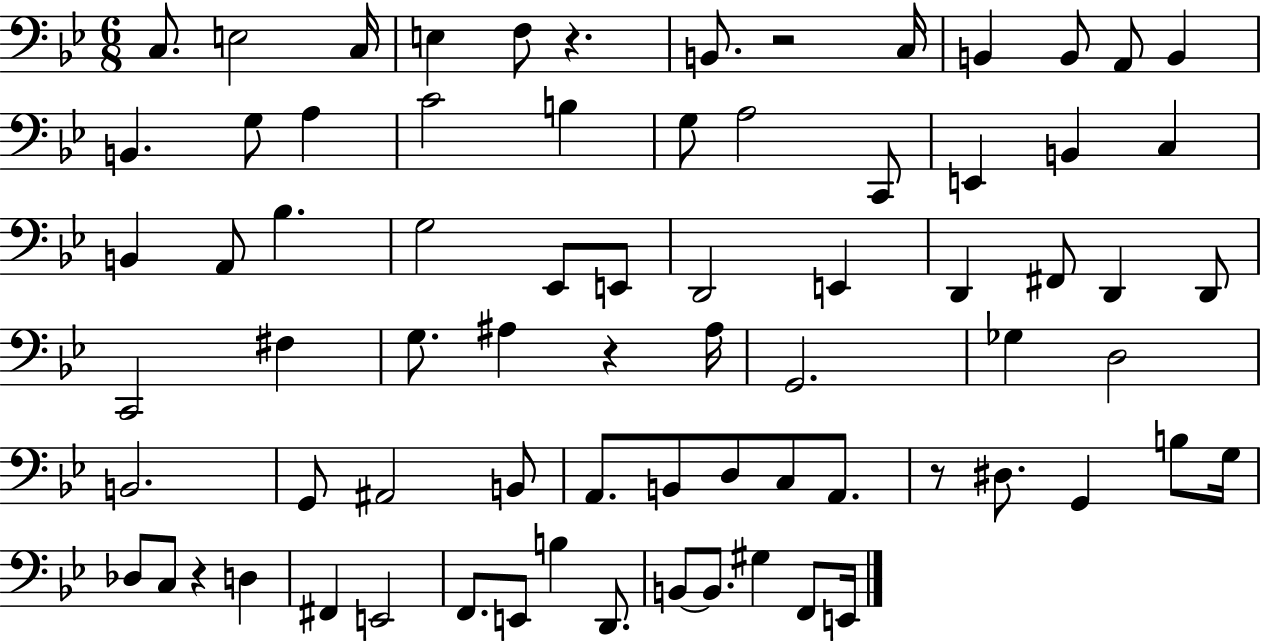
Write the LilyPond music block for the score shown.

{
  \clef bass
  \numericTimeSignature
  \time 6/8
  \key bes \major
  c8. e2 c16 | e4 f8 r4. | b,8. r2 c16 | b,4 b,8 a,8 b,4 | \break b,4. g8 a4 | c'2 b4 | g8 a2 c,8 | e,4 b,4 c4 | \break b,4 a,8 bes4. | g2 ees,8 e,8 | d,2 e,4 | d,4 fis,8 d,4 d,8 | \break c,2 fis4 | g8. ais4 r4 ais16 | g,2. | ges4 d2 | \break b,2. | g,8 ais,2 b,8 | a,8. b,8 d8 c8 a,8. | r8 dis8. g,4 b8 g16 | \break des8 c8 r4 d4 | fis,4 e,2 | f,8. e,8 b4 d,8. | b,8~ b,8. gis4 f,8 e,16 | \break \bar "|."
}